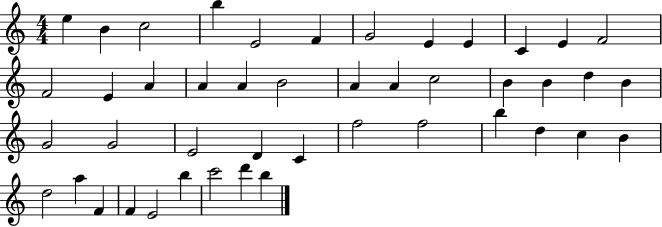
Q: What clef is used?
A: treble